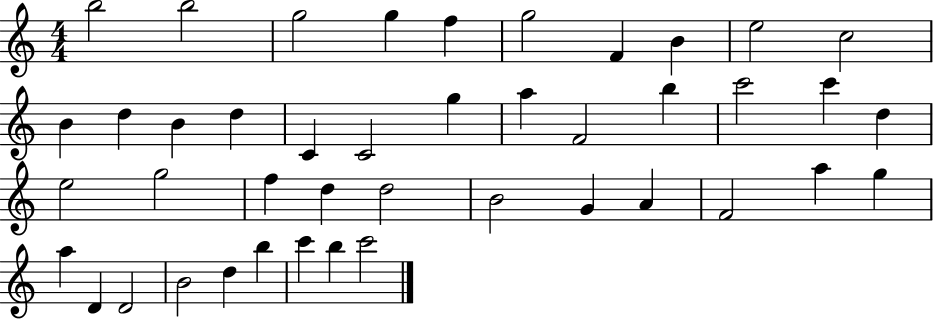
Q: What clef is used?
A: treble